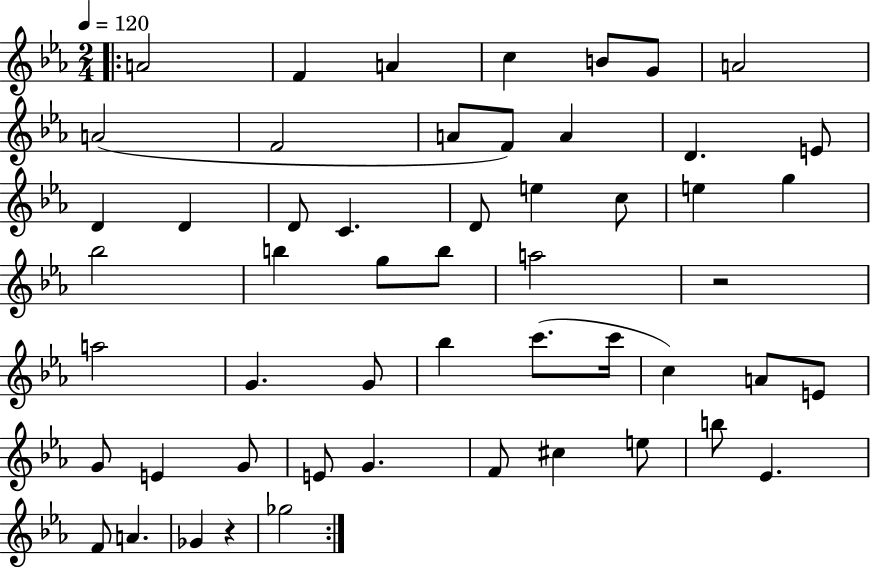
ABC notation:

X:1
T:
M:2/4
L:1/8
Q:1/4=120
K:Eb
|: =A4 | F2 =A2 | c2 =B G | =A4 |
(=A4 | F4 | =A F) =A2 | D3 =E |
D2 D2 | D C3 | D =e2 c | =e2 g2 |
b4 | =b2 g =b | =a4 | z4 |
=a4 | G3 G | b2 (c'3/2 c'/2 | c2) =A =E |
G =E2 G | =E G3 | F ^c2 =e | =b E3 |
F =A3 | _G2 z2 | _g4 :|